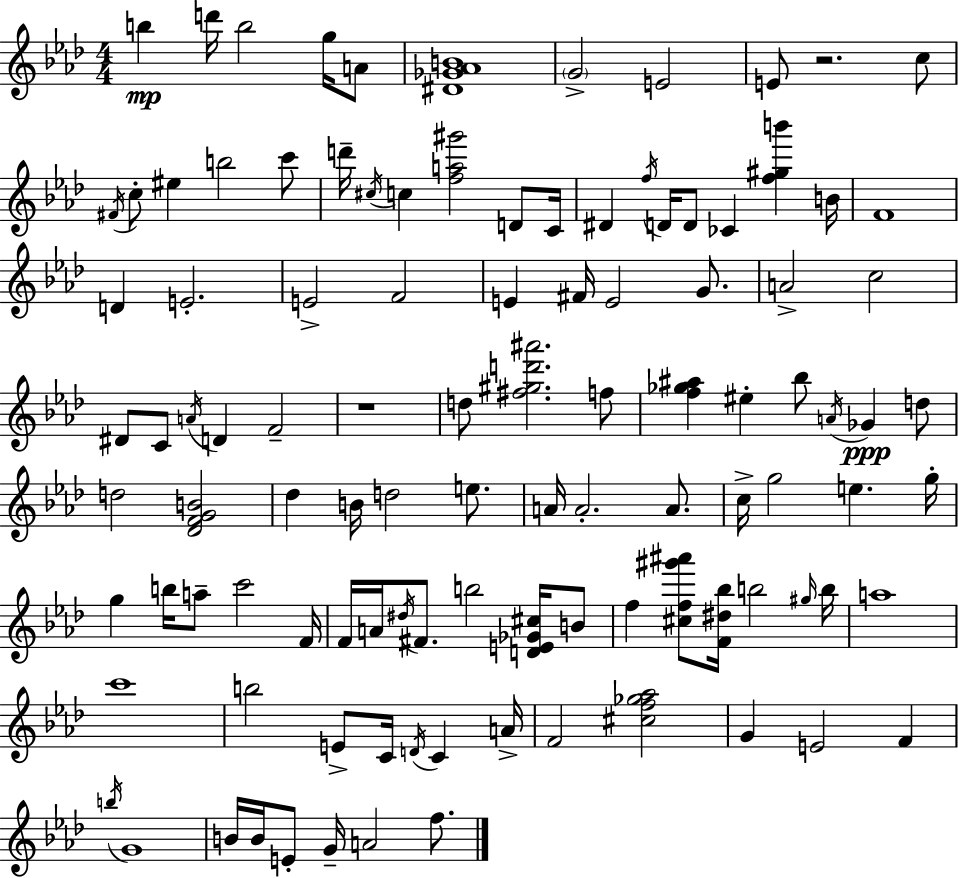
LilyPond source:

{
  \clef treble
  \numericTimeSignature
  \time 4/4
  \key aes \major
  b''4\mp d'''16 b''2 g''16 a'8 | <dis' ges' aes' b'>1 | \parenthesize g'2-> e'2 | e'8 r2. c''8 | \break \acciaccatura { fis'16 } c''8-. eis''4 b''2 c'''8 | d'''16-- \acciaccatura { cis''16 } c''4 <f'' a'' gis'''>2 d'8 c'16 | dis'4 \acciaccatura { f''16 } d'16 d'8 ces'4 <f'' gis'' b'''>4 b'16 | f'1 | \break d'4 e'2.-. | e'2-> f'2 | e'4 fis'16 e'2 g'8. | a'2-> c''2 | \break dis'8 c'8 \acciaccatura { a'16 } d'4 f'2-- | r1 | d''8 <fis'' gis'' d''' ais'''>2. f''8 | <f'' ges'' ais''>4 eis''4-. bes''8 \acciaccatura { a'16 } ges'4\ppp d''8 | \break d''2 <des' f' g' b'>2 | des''4 b'16 d''2 e''8. | a'16 a'2.-. a'8. | c''16-> g''2 e''4. g''16-. | \break g''4 b''16 a''8-- c'''2 f'16 | f'16 a'16 \acciaccatura { dis''16 } fis'8. b''2 <d' e' ges' cis''>16 b'8 | f''4 <cis'' f'' gis''' ais'''>8 <f' dis'' bes''>16 b''2 \grace { gis''16 } b''16 | a''1 | \break c'''1 | b''2 e'8-> c'16 \acciaccatura { d'16 } c'4 a'16-> | f'2 <cis'' f'' ges'' aes''>2 | g'4 e'2 f'4 | \break \acciaccatura { b''16 } g'1 | b'16 b'16 e'8-. g'16-- a'2 f''8. | \bar "|."
}